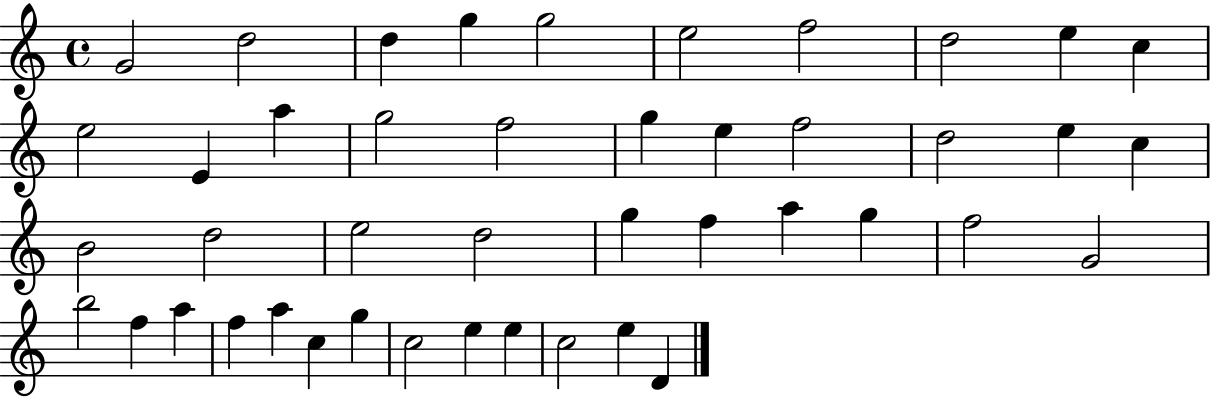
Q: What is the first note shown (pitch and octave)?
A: G4